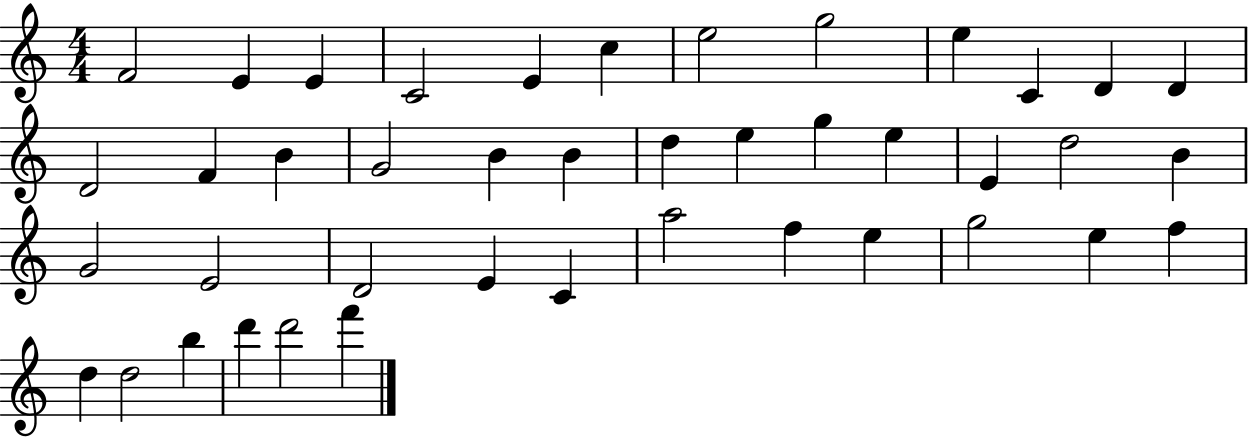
F4/h E4/q E4/q C4/h E4/q C5/q E5/h G5/h E5/q C4/q D4/q D4/q D4/h F4/q B4/q G4/h B4/q B4/q D5/q E5/q G5/q E5/q E4/q D5/h B4/q G4/h E4/h D4/h E4/q C4/q A5/h F5/q E5/q G5/h E5/q F5/q D5/q D5/h B5/q D6/q D6/h F6/q